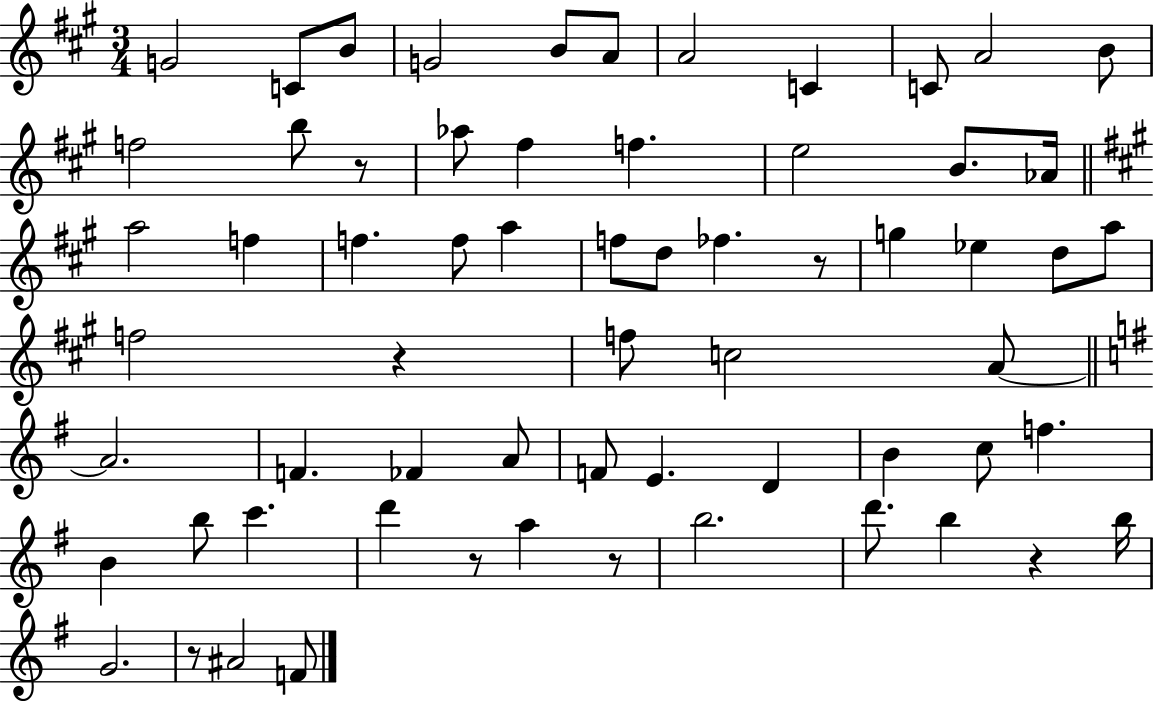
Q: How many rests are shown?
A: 7